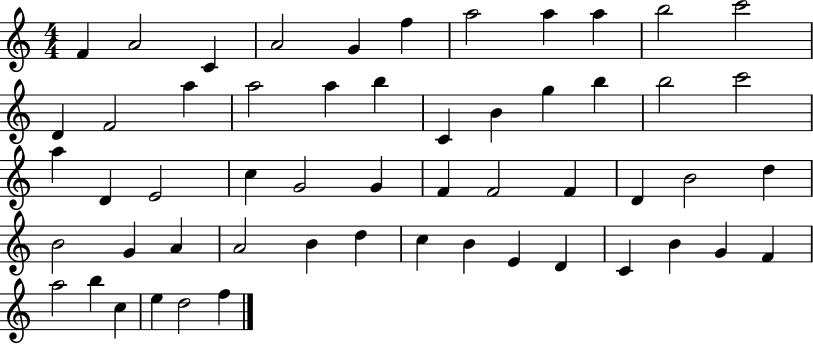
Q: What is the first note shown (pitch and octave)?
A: F4